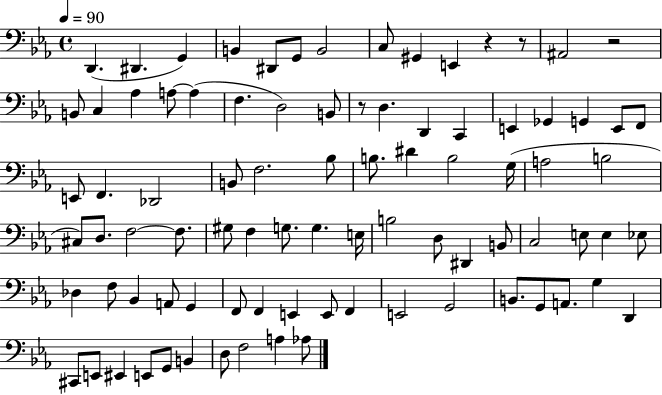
D2/q. D#2/q. G2/q B2/q D#2/e G2/e B2/h C3/e G#2/q E2/q R/q R/e A#2/h R/h B2/e C3/q Ab3/q A3/e A3/q F3/q. D3/h B2/e R/e D3/q. D2/q C2/q E2/q Gb2/q G2/q E2/e F2/e E2/e F2/q. Db2/h B2/e F3/h. Bb3/e B3/e. D#4/q B3/h G3/s A3/h B3/h C#3/e D3/e. F3/h F3/e. G#3/e F3/q G3/e. G3/q. E3/s B3/h D3/e D#2/q B2/e C3/h E3/e E3/q Eb3/e Db3/q F3/e Bb2/q A2/e G2/q F2/e F2/q E2/q E2/e F2/q E2/h G2/h B2/e. G2/e A2/e. G3/q D2/q C#2/e E2/e E#2/q E2/e G2/e B2/q D3/e F3/h A3/q Ab3/e